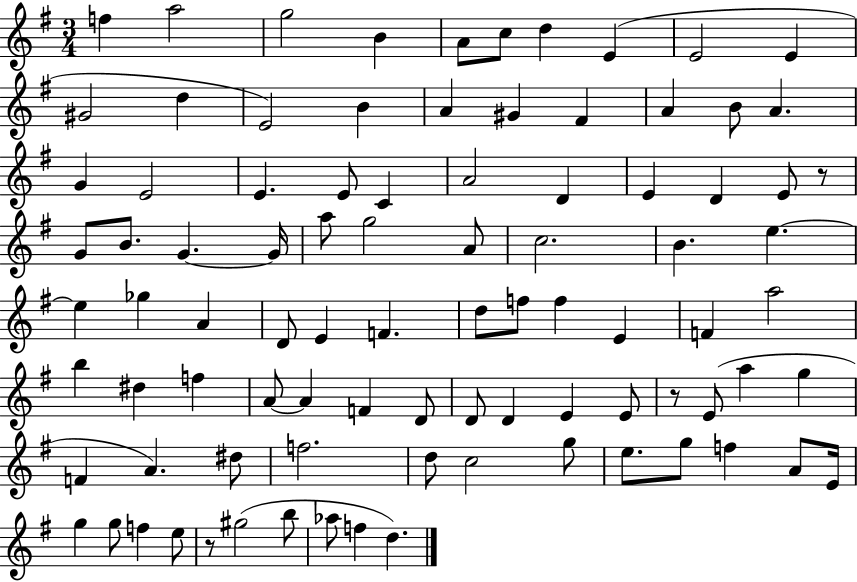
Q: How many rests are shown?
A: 3